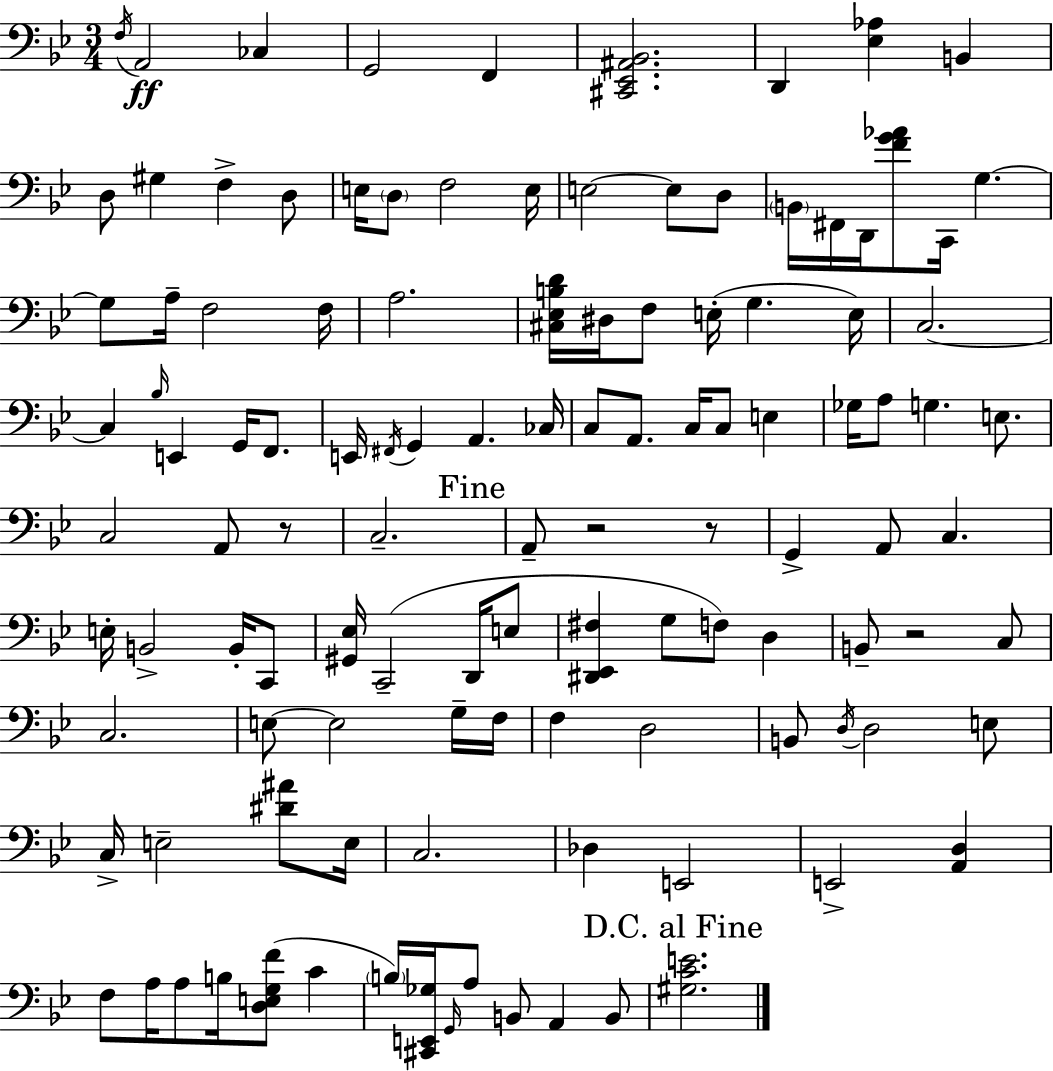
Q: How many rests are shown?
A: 4